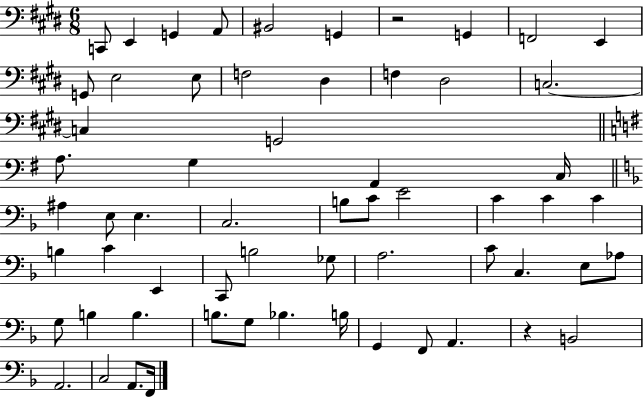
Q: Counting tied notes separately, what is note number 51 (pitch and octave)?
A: B3